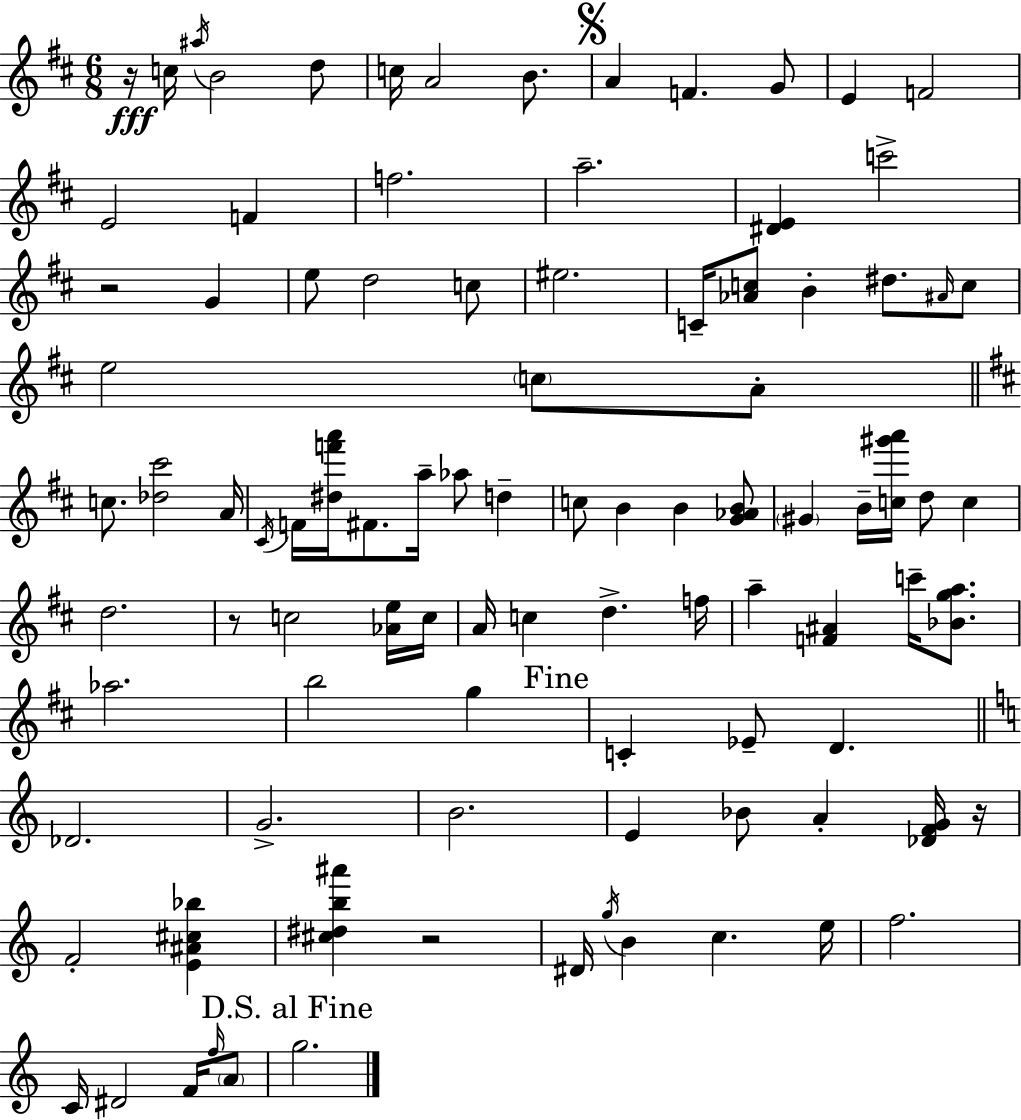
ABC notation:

X:1
T:
M:6/8
L:1/8
K:D
!fff!z/2 =c/2 {/^a/2} B4 d | =c/2 A4 B3/2 !segno!| A2 =F3 G | E2 =F4 |
E4 =F2 | =f6 | !tenuto!a6 | [^DE]2 !accent!=c'4 |
z4 G2 | e d4 =c | ^e6 | !tenuto!=C/2 [_A=c] .B2 ^d3/2 {^A/2} =c |
e4 =c .A ||
K:D
=c3/2 [_d^c']4 A/2 | {/C/2} =F/2 [^d=f'a']/2 ^F3/2 !tenuto!a/2 _a !tenuto!=d2 | =c B2 B2 [G_AB] | ^G2 !tenuto!B/2 [=c^g'a']/2 d =c2 |
d6 | z =c4 [_Ae]/2 =c/2 | A/2 =c2 !accent!d3 =f/2 | !tenuto!a2 [=F^A]2 !tenuto!=c'/2 [_Bg=a]3/2 |
_a6 | b4 g2 "^Fine"| .=C2 !tenuto!_E D3 ||
K:C
_D6 | !accent!G6 | B6 | E2 _B .A2 [_DFG]/2 z/2 |
.F4 [E^A^c_b]2 | [^c^db^a']2 z4 | ^D/2 {/g/2} B2 c3 e/2 | f6 |
C/2 ^D4 F/2 {f/2} A | g6 "^D.S. al Fine"|]